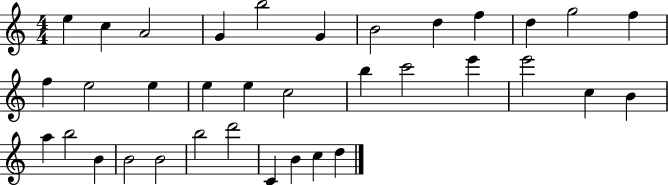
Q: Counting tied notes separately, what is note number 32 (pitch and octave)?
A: C4